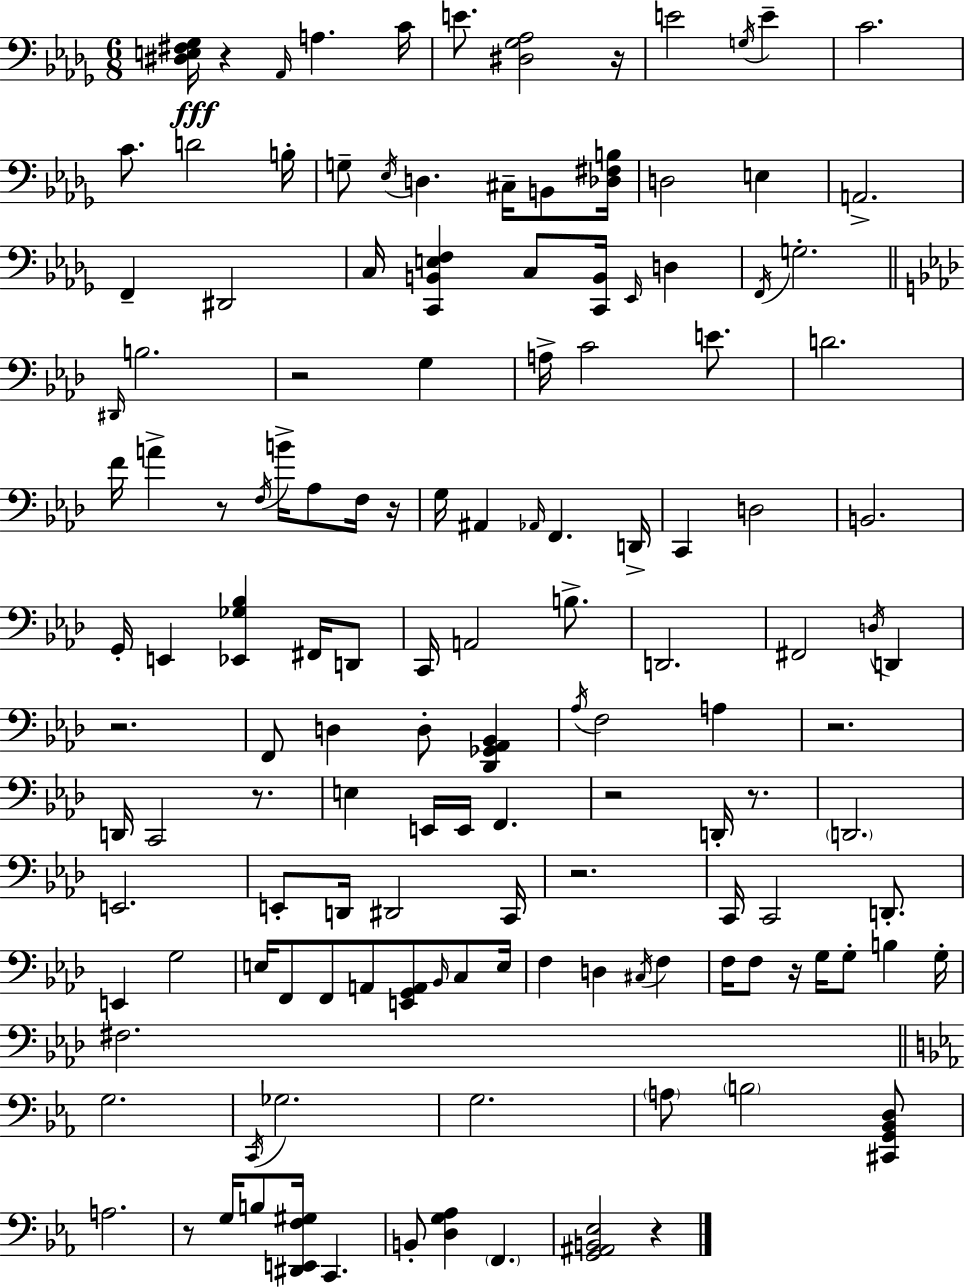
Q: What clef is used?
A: bass